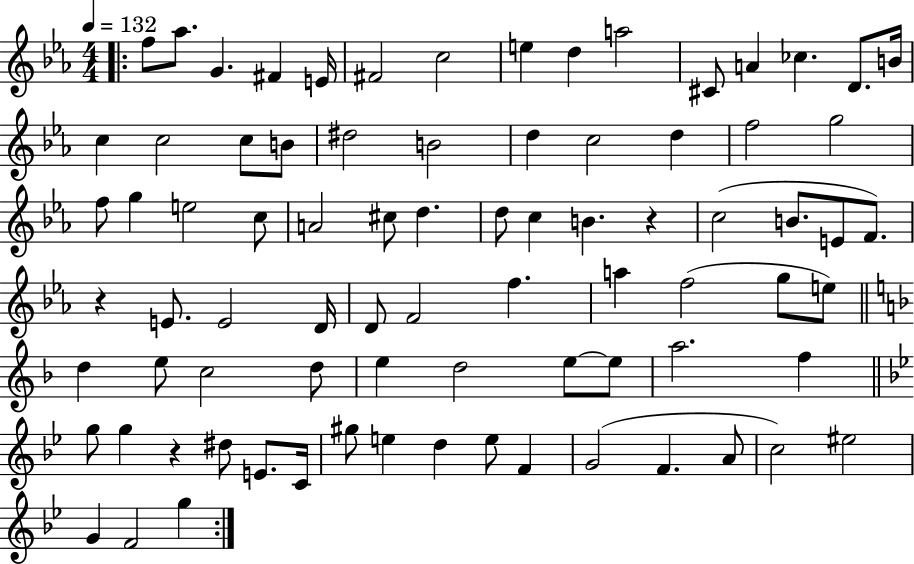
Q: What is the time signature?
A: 4/4